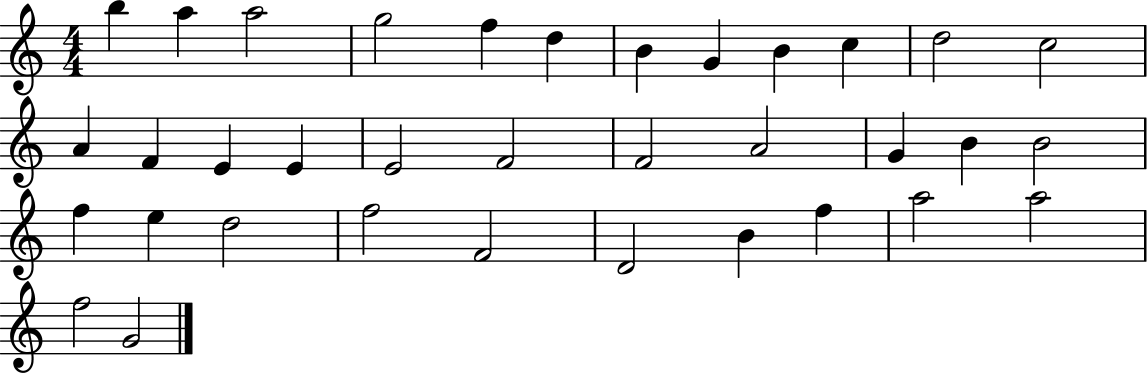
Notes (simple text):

B5/q A5/q A5/h G5/h F5/q D5/q B4/q G4/q B4/q C5/q D5/h C5/h A4/q F4/q E4/q E4/q E4/h F4/h F4/h A4/h G4/q B4/q B4/h F5/q E5/q D5/h F5/h F4/h D4/h B4/q F5/q A5/h A5/h F5/h G4/h